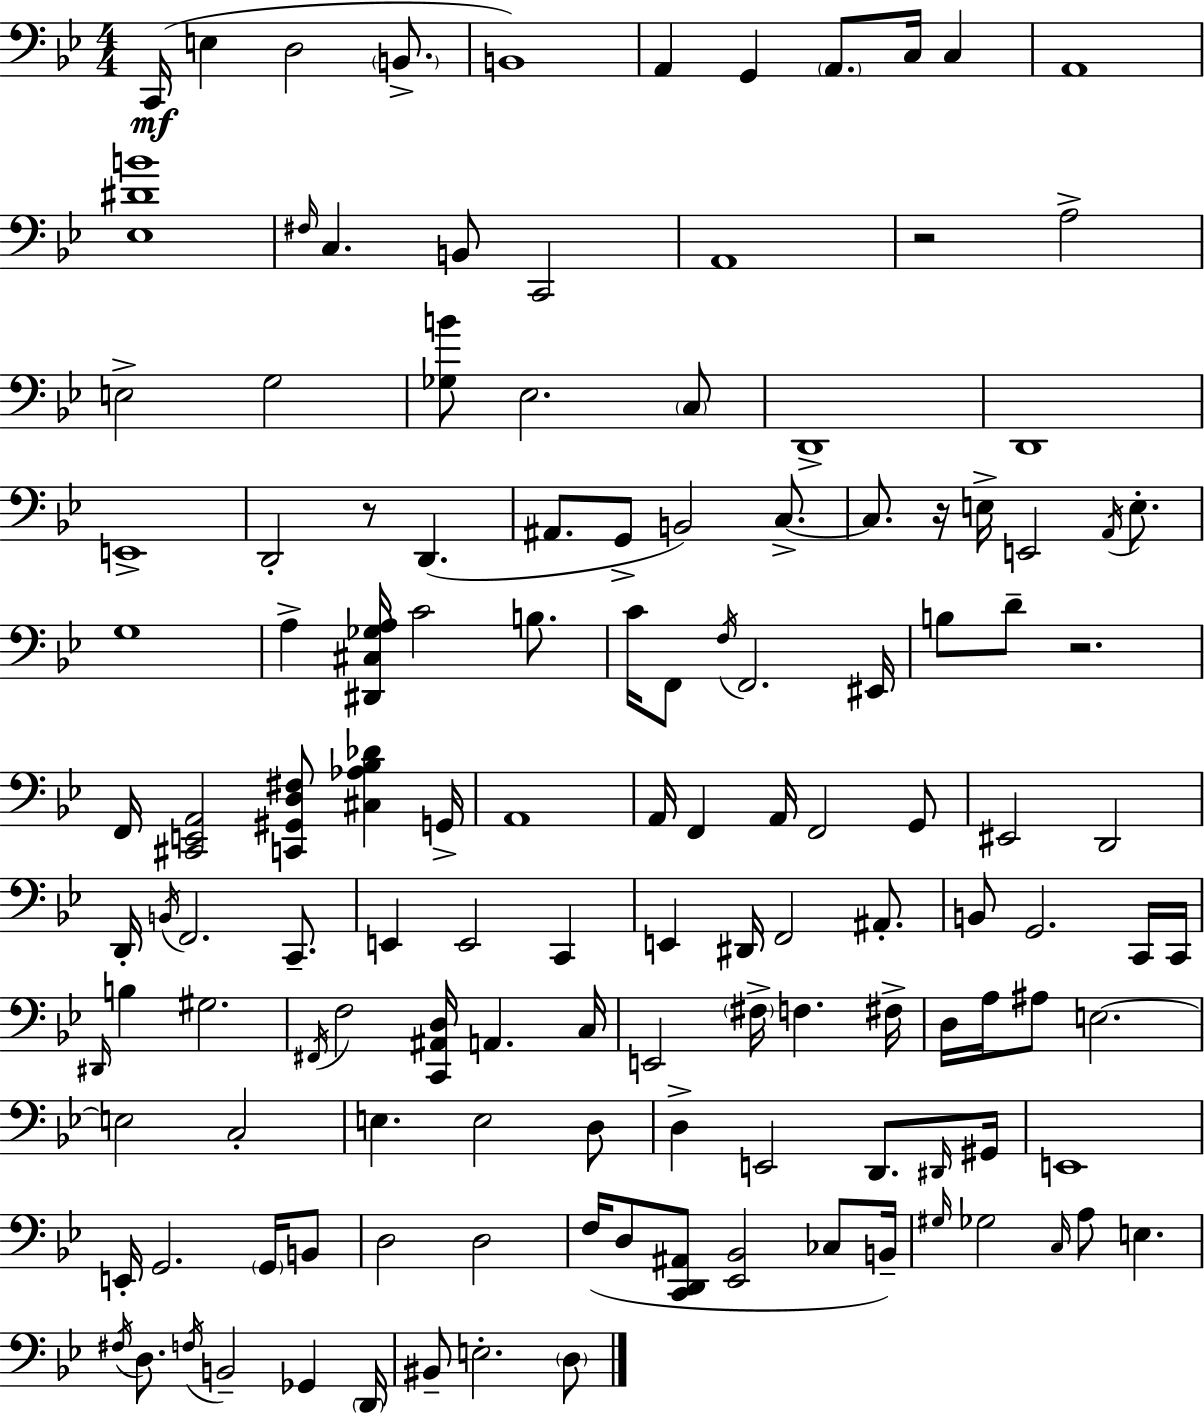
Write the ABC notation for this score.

X:1
T:
M:4/4
L:1/8
K:Bb clef=bass
(!mf!C,,/2 =E,2 D,4 !accent!=B,,3/2 | =B,,8) | A,,2 G,,2 A,,3/2 C,/2 C,2 | A,,8 |
[E,^D=B]8 | {^F,/2} C,3 =B,, C,,4 | A,,8 | z4 !accent!A,4 |
!accent!=E,4 G,4 | [_G,=B] E,6 C, | !accent!D,,8 | D,,8 |
!accent!=E,,8 | .D,,4 z (D,,3 | ^A,,3/2 !accent!G,, =B,,4) !accent!C,3/2- | C,3/2 z/2 !accent!=E,/2 =E,,4 {/A,,/2} .=E,3/2 |
G,8 | !accent!A,2 [^D,,^C,_G,A,]/2 =C4 =B,3/2 | C/2 F,, {/F,/2} F,,6 ^E,,/2 | =B, !tenuto!D z6 |
F,,/2 [^C,,=E,,A,,]4 [=C,,^G,,D,^F,] [^C,_A,B,_D]2 !accent!=G,,/2 | A,,8 | A,,/2 F,,2 A,,/2 F,,4 G,, | ^E,,4 D,,4 |
.D,,/2 {/=B,,/2} F,,6 !tenuto!C,,3/2 | =E,,2 =E,,4 C,,2 | =E,,2 ^D,,/2 F,,4 .^A,,3/2 | =B,, G,,6 C,,/2 C,,/2 |
{^D,,/2} =B,2 ^G,6 | {/^F,,/2} =F,4 [C,,^A,,D,]/2 =A,,3 C,/2 | =E,,4 !accent!^F,/2 =F,3 !accent!^F,/2 | D,/2 A,/2 ^A, =E,6- |
=E,4 .C,4 | =E,3 =E,4 D, | !accent!D,2 =E,,4 D,,3/2 {^D,,/2} ^G,,/2 | =E,,8 |
.=E,,/2 G,,6 G,,/2 =B,, | D,4 D,4 | (F,/2 D, [C,,D,,^A,,] [E,,B,,]4 _C, !tenuto!=B,,/2) | {^G,/2} _G,4 {C,/2} A, =E,3 |
{/^F,/2} D,3/2 {/=F,/2} !tenuto!=B,,4 _G,,2 D,,/2 | !tenuto!^B,, .=E,6 D, |]